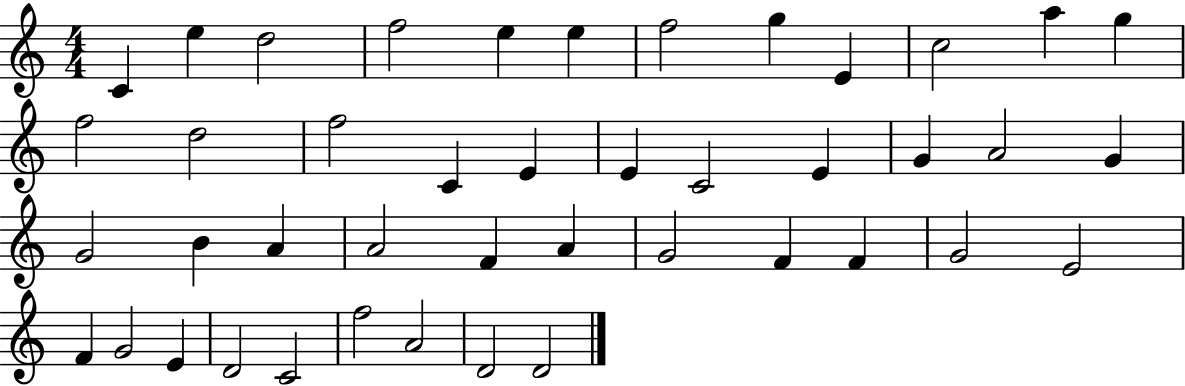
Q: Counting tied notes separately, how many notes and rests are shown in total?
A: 43